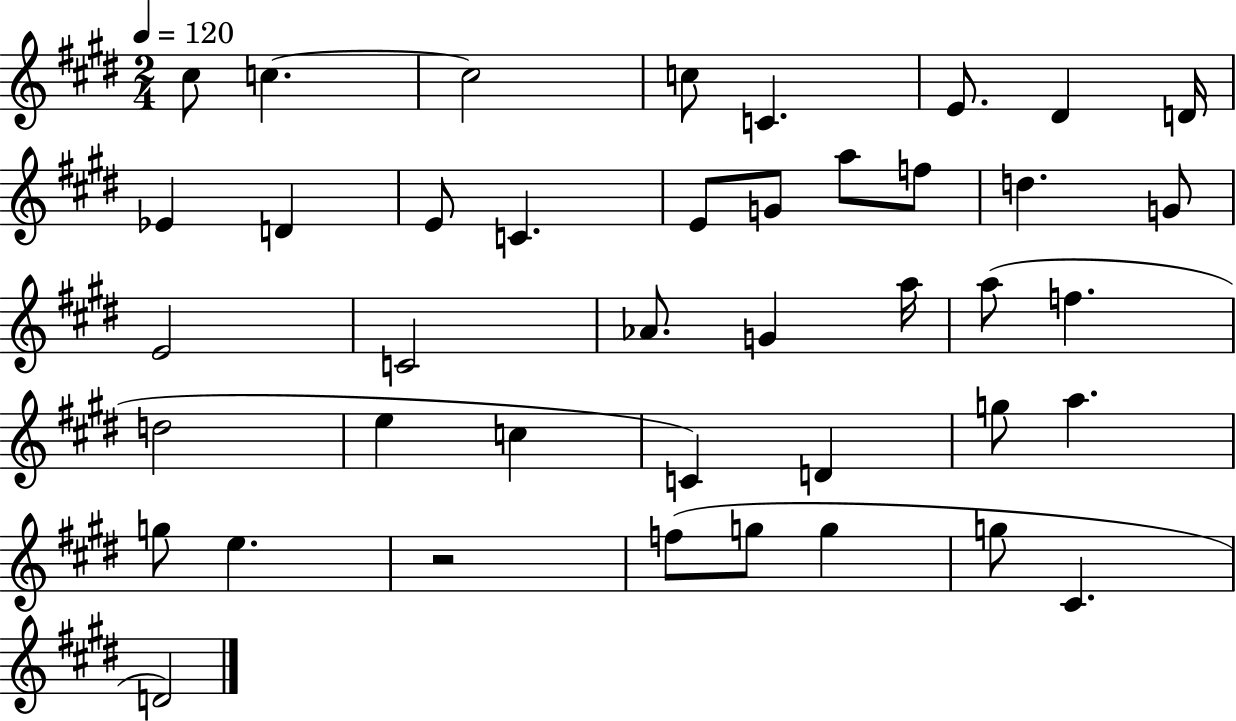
C#5/e C5/q. C5/h C5/e C4/q. E4/e. D#4/q D4/s Eb4/q D4/q E4/e C4/q. E4/e G4/e A5/e F5/e D5/q. G4/e E4/h C4/h Ab4/e. G4/q A5/s A5/e F5/q. D5/h E5/q C5/q C4/q D4/q G5/e A5/q. G5/e E5/q. R/h F5/e G5/e G5/q G5/e C#4/q. D4/h